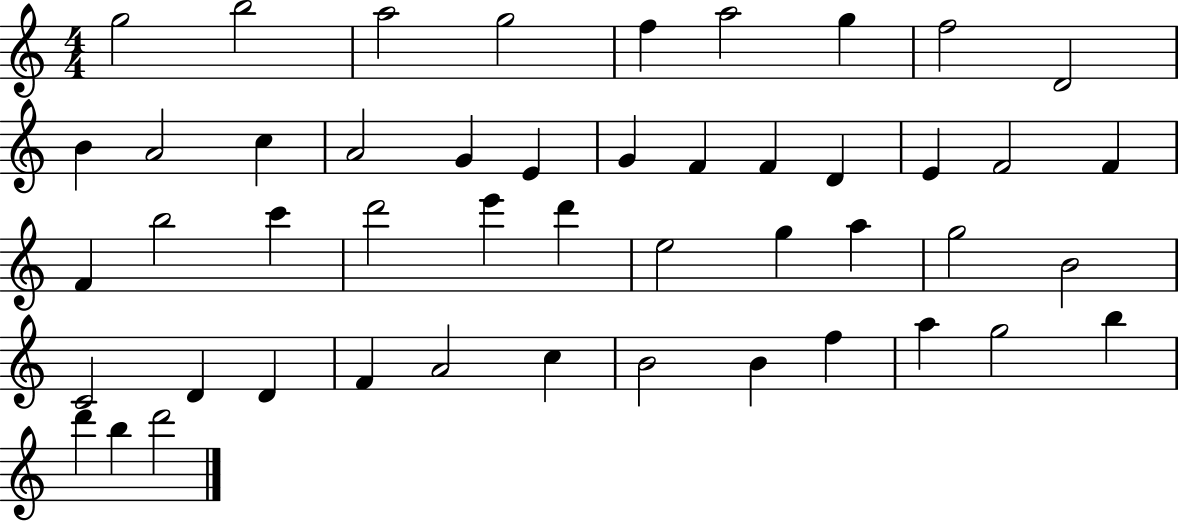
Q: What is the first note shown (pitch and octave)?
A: G5